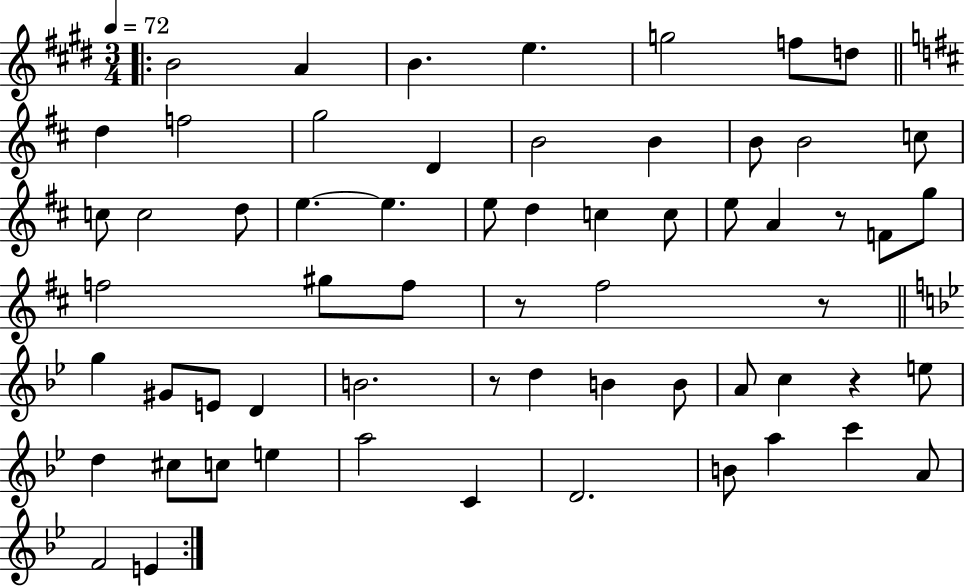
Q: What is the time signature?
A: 3/4